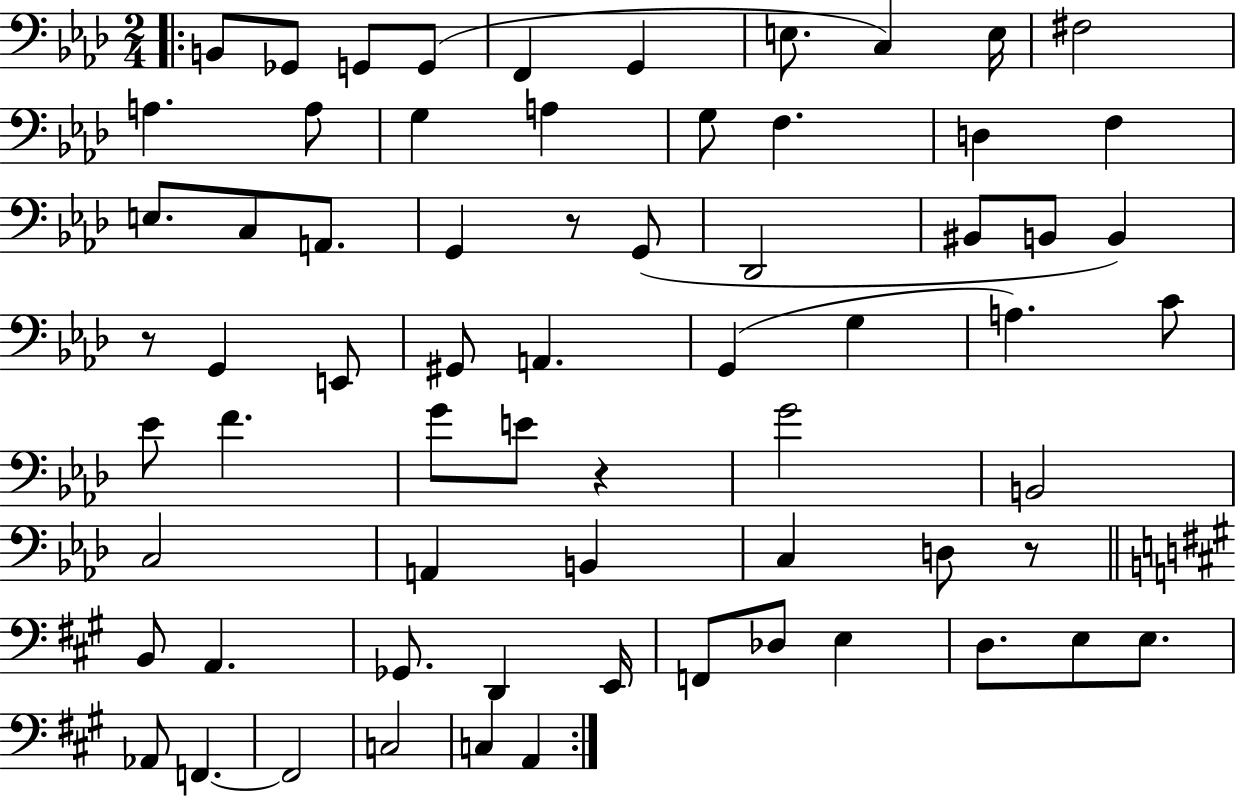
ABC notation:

X:1
T:
M:2/4
L:1/8
K:Ab clef=bass
|: =B,, _G,, =G,, (=G,, | F,,2 G,,2 | =E,3/2 C,2) =E,/2 | ^F,4 |
=A,3 =A, | G,2 =A,2 | G, F,3 | =D,2 F,2 |
=E,3/2 C, =A,,3/2 | G,,2 z (G,, | D,,4 | ^B,, =B,, =B,,2) |
z G,,2 =E,, | ^G,, =A,,3 | (G,,2 G,2 | =A,3) C |
E F3 | G =E z2 | G4 | =B,,4 |
C,4 | =A,,2 =B,,2 | C,2 =D, z ||
K:A clef=bass
B,, A,,3 | _G,,3/2 D,,2 E,,/2 | =F,, _D, E,2 | D,3/2 E, E,3/2 |
_A,, =F,,3- | =F,,4 | =C,4 | =C,2 A,,2 :|